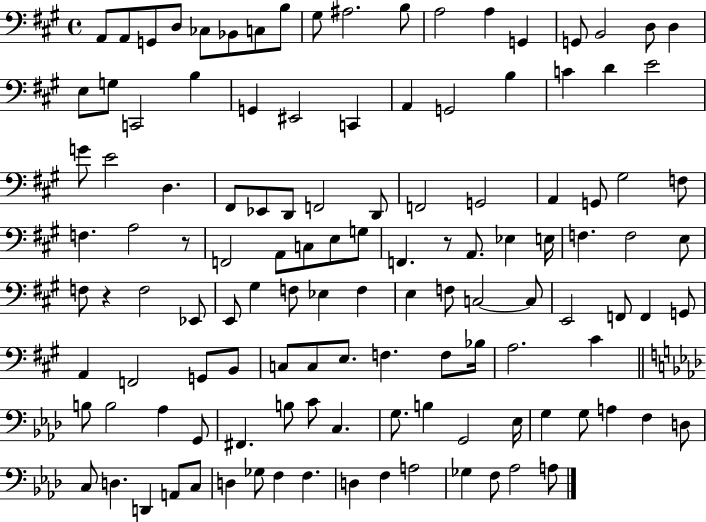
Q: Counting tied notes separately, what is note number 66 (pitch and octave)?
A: Eb3